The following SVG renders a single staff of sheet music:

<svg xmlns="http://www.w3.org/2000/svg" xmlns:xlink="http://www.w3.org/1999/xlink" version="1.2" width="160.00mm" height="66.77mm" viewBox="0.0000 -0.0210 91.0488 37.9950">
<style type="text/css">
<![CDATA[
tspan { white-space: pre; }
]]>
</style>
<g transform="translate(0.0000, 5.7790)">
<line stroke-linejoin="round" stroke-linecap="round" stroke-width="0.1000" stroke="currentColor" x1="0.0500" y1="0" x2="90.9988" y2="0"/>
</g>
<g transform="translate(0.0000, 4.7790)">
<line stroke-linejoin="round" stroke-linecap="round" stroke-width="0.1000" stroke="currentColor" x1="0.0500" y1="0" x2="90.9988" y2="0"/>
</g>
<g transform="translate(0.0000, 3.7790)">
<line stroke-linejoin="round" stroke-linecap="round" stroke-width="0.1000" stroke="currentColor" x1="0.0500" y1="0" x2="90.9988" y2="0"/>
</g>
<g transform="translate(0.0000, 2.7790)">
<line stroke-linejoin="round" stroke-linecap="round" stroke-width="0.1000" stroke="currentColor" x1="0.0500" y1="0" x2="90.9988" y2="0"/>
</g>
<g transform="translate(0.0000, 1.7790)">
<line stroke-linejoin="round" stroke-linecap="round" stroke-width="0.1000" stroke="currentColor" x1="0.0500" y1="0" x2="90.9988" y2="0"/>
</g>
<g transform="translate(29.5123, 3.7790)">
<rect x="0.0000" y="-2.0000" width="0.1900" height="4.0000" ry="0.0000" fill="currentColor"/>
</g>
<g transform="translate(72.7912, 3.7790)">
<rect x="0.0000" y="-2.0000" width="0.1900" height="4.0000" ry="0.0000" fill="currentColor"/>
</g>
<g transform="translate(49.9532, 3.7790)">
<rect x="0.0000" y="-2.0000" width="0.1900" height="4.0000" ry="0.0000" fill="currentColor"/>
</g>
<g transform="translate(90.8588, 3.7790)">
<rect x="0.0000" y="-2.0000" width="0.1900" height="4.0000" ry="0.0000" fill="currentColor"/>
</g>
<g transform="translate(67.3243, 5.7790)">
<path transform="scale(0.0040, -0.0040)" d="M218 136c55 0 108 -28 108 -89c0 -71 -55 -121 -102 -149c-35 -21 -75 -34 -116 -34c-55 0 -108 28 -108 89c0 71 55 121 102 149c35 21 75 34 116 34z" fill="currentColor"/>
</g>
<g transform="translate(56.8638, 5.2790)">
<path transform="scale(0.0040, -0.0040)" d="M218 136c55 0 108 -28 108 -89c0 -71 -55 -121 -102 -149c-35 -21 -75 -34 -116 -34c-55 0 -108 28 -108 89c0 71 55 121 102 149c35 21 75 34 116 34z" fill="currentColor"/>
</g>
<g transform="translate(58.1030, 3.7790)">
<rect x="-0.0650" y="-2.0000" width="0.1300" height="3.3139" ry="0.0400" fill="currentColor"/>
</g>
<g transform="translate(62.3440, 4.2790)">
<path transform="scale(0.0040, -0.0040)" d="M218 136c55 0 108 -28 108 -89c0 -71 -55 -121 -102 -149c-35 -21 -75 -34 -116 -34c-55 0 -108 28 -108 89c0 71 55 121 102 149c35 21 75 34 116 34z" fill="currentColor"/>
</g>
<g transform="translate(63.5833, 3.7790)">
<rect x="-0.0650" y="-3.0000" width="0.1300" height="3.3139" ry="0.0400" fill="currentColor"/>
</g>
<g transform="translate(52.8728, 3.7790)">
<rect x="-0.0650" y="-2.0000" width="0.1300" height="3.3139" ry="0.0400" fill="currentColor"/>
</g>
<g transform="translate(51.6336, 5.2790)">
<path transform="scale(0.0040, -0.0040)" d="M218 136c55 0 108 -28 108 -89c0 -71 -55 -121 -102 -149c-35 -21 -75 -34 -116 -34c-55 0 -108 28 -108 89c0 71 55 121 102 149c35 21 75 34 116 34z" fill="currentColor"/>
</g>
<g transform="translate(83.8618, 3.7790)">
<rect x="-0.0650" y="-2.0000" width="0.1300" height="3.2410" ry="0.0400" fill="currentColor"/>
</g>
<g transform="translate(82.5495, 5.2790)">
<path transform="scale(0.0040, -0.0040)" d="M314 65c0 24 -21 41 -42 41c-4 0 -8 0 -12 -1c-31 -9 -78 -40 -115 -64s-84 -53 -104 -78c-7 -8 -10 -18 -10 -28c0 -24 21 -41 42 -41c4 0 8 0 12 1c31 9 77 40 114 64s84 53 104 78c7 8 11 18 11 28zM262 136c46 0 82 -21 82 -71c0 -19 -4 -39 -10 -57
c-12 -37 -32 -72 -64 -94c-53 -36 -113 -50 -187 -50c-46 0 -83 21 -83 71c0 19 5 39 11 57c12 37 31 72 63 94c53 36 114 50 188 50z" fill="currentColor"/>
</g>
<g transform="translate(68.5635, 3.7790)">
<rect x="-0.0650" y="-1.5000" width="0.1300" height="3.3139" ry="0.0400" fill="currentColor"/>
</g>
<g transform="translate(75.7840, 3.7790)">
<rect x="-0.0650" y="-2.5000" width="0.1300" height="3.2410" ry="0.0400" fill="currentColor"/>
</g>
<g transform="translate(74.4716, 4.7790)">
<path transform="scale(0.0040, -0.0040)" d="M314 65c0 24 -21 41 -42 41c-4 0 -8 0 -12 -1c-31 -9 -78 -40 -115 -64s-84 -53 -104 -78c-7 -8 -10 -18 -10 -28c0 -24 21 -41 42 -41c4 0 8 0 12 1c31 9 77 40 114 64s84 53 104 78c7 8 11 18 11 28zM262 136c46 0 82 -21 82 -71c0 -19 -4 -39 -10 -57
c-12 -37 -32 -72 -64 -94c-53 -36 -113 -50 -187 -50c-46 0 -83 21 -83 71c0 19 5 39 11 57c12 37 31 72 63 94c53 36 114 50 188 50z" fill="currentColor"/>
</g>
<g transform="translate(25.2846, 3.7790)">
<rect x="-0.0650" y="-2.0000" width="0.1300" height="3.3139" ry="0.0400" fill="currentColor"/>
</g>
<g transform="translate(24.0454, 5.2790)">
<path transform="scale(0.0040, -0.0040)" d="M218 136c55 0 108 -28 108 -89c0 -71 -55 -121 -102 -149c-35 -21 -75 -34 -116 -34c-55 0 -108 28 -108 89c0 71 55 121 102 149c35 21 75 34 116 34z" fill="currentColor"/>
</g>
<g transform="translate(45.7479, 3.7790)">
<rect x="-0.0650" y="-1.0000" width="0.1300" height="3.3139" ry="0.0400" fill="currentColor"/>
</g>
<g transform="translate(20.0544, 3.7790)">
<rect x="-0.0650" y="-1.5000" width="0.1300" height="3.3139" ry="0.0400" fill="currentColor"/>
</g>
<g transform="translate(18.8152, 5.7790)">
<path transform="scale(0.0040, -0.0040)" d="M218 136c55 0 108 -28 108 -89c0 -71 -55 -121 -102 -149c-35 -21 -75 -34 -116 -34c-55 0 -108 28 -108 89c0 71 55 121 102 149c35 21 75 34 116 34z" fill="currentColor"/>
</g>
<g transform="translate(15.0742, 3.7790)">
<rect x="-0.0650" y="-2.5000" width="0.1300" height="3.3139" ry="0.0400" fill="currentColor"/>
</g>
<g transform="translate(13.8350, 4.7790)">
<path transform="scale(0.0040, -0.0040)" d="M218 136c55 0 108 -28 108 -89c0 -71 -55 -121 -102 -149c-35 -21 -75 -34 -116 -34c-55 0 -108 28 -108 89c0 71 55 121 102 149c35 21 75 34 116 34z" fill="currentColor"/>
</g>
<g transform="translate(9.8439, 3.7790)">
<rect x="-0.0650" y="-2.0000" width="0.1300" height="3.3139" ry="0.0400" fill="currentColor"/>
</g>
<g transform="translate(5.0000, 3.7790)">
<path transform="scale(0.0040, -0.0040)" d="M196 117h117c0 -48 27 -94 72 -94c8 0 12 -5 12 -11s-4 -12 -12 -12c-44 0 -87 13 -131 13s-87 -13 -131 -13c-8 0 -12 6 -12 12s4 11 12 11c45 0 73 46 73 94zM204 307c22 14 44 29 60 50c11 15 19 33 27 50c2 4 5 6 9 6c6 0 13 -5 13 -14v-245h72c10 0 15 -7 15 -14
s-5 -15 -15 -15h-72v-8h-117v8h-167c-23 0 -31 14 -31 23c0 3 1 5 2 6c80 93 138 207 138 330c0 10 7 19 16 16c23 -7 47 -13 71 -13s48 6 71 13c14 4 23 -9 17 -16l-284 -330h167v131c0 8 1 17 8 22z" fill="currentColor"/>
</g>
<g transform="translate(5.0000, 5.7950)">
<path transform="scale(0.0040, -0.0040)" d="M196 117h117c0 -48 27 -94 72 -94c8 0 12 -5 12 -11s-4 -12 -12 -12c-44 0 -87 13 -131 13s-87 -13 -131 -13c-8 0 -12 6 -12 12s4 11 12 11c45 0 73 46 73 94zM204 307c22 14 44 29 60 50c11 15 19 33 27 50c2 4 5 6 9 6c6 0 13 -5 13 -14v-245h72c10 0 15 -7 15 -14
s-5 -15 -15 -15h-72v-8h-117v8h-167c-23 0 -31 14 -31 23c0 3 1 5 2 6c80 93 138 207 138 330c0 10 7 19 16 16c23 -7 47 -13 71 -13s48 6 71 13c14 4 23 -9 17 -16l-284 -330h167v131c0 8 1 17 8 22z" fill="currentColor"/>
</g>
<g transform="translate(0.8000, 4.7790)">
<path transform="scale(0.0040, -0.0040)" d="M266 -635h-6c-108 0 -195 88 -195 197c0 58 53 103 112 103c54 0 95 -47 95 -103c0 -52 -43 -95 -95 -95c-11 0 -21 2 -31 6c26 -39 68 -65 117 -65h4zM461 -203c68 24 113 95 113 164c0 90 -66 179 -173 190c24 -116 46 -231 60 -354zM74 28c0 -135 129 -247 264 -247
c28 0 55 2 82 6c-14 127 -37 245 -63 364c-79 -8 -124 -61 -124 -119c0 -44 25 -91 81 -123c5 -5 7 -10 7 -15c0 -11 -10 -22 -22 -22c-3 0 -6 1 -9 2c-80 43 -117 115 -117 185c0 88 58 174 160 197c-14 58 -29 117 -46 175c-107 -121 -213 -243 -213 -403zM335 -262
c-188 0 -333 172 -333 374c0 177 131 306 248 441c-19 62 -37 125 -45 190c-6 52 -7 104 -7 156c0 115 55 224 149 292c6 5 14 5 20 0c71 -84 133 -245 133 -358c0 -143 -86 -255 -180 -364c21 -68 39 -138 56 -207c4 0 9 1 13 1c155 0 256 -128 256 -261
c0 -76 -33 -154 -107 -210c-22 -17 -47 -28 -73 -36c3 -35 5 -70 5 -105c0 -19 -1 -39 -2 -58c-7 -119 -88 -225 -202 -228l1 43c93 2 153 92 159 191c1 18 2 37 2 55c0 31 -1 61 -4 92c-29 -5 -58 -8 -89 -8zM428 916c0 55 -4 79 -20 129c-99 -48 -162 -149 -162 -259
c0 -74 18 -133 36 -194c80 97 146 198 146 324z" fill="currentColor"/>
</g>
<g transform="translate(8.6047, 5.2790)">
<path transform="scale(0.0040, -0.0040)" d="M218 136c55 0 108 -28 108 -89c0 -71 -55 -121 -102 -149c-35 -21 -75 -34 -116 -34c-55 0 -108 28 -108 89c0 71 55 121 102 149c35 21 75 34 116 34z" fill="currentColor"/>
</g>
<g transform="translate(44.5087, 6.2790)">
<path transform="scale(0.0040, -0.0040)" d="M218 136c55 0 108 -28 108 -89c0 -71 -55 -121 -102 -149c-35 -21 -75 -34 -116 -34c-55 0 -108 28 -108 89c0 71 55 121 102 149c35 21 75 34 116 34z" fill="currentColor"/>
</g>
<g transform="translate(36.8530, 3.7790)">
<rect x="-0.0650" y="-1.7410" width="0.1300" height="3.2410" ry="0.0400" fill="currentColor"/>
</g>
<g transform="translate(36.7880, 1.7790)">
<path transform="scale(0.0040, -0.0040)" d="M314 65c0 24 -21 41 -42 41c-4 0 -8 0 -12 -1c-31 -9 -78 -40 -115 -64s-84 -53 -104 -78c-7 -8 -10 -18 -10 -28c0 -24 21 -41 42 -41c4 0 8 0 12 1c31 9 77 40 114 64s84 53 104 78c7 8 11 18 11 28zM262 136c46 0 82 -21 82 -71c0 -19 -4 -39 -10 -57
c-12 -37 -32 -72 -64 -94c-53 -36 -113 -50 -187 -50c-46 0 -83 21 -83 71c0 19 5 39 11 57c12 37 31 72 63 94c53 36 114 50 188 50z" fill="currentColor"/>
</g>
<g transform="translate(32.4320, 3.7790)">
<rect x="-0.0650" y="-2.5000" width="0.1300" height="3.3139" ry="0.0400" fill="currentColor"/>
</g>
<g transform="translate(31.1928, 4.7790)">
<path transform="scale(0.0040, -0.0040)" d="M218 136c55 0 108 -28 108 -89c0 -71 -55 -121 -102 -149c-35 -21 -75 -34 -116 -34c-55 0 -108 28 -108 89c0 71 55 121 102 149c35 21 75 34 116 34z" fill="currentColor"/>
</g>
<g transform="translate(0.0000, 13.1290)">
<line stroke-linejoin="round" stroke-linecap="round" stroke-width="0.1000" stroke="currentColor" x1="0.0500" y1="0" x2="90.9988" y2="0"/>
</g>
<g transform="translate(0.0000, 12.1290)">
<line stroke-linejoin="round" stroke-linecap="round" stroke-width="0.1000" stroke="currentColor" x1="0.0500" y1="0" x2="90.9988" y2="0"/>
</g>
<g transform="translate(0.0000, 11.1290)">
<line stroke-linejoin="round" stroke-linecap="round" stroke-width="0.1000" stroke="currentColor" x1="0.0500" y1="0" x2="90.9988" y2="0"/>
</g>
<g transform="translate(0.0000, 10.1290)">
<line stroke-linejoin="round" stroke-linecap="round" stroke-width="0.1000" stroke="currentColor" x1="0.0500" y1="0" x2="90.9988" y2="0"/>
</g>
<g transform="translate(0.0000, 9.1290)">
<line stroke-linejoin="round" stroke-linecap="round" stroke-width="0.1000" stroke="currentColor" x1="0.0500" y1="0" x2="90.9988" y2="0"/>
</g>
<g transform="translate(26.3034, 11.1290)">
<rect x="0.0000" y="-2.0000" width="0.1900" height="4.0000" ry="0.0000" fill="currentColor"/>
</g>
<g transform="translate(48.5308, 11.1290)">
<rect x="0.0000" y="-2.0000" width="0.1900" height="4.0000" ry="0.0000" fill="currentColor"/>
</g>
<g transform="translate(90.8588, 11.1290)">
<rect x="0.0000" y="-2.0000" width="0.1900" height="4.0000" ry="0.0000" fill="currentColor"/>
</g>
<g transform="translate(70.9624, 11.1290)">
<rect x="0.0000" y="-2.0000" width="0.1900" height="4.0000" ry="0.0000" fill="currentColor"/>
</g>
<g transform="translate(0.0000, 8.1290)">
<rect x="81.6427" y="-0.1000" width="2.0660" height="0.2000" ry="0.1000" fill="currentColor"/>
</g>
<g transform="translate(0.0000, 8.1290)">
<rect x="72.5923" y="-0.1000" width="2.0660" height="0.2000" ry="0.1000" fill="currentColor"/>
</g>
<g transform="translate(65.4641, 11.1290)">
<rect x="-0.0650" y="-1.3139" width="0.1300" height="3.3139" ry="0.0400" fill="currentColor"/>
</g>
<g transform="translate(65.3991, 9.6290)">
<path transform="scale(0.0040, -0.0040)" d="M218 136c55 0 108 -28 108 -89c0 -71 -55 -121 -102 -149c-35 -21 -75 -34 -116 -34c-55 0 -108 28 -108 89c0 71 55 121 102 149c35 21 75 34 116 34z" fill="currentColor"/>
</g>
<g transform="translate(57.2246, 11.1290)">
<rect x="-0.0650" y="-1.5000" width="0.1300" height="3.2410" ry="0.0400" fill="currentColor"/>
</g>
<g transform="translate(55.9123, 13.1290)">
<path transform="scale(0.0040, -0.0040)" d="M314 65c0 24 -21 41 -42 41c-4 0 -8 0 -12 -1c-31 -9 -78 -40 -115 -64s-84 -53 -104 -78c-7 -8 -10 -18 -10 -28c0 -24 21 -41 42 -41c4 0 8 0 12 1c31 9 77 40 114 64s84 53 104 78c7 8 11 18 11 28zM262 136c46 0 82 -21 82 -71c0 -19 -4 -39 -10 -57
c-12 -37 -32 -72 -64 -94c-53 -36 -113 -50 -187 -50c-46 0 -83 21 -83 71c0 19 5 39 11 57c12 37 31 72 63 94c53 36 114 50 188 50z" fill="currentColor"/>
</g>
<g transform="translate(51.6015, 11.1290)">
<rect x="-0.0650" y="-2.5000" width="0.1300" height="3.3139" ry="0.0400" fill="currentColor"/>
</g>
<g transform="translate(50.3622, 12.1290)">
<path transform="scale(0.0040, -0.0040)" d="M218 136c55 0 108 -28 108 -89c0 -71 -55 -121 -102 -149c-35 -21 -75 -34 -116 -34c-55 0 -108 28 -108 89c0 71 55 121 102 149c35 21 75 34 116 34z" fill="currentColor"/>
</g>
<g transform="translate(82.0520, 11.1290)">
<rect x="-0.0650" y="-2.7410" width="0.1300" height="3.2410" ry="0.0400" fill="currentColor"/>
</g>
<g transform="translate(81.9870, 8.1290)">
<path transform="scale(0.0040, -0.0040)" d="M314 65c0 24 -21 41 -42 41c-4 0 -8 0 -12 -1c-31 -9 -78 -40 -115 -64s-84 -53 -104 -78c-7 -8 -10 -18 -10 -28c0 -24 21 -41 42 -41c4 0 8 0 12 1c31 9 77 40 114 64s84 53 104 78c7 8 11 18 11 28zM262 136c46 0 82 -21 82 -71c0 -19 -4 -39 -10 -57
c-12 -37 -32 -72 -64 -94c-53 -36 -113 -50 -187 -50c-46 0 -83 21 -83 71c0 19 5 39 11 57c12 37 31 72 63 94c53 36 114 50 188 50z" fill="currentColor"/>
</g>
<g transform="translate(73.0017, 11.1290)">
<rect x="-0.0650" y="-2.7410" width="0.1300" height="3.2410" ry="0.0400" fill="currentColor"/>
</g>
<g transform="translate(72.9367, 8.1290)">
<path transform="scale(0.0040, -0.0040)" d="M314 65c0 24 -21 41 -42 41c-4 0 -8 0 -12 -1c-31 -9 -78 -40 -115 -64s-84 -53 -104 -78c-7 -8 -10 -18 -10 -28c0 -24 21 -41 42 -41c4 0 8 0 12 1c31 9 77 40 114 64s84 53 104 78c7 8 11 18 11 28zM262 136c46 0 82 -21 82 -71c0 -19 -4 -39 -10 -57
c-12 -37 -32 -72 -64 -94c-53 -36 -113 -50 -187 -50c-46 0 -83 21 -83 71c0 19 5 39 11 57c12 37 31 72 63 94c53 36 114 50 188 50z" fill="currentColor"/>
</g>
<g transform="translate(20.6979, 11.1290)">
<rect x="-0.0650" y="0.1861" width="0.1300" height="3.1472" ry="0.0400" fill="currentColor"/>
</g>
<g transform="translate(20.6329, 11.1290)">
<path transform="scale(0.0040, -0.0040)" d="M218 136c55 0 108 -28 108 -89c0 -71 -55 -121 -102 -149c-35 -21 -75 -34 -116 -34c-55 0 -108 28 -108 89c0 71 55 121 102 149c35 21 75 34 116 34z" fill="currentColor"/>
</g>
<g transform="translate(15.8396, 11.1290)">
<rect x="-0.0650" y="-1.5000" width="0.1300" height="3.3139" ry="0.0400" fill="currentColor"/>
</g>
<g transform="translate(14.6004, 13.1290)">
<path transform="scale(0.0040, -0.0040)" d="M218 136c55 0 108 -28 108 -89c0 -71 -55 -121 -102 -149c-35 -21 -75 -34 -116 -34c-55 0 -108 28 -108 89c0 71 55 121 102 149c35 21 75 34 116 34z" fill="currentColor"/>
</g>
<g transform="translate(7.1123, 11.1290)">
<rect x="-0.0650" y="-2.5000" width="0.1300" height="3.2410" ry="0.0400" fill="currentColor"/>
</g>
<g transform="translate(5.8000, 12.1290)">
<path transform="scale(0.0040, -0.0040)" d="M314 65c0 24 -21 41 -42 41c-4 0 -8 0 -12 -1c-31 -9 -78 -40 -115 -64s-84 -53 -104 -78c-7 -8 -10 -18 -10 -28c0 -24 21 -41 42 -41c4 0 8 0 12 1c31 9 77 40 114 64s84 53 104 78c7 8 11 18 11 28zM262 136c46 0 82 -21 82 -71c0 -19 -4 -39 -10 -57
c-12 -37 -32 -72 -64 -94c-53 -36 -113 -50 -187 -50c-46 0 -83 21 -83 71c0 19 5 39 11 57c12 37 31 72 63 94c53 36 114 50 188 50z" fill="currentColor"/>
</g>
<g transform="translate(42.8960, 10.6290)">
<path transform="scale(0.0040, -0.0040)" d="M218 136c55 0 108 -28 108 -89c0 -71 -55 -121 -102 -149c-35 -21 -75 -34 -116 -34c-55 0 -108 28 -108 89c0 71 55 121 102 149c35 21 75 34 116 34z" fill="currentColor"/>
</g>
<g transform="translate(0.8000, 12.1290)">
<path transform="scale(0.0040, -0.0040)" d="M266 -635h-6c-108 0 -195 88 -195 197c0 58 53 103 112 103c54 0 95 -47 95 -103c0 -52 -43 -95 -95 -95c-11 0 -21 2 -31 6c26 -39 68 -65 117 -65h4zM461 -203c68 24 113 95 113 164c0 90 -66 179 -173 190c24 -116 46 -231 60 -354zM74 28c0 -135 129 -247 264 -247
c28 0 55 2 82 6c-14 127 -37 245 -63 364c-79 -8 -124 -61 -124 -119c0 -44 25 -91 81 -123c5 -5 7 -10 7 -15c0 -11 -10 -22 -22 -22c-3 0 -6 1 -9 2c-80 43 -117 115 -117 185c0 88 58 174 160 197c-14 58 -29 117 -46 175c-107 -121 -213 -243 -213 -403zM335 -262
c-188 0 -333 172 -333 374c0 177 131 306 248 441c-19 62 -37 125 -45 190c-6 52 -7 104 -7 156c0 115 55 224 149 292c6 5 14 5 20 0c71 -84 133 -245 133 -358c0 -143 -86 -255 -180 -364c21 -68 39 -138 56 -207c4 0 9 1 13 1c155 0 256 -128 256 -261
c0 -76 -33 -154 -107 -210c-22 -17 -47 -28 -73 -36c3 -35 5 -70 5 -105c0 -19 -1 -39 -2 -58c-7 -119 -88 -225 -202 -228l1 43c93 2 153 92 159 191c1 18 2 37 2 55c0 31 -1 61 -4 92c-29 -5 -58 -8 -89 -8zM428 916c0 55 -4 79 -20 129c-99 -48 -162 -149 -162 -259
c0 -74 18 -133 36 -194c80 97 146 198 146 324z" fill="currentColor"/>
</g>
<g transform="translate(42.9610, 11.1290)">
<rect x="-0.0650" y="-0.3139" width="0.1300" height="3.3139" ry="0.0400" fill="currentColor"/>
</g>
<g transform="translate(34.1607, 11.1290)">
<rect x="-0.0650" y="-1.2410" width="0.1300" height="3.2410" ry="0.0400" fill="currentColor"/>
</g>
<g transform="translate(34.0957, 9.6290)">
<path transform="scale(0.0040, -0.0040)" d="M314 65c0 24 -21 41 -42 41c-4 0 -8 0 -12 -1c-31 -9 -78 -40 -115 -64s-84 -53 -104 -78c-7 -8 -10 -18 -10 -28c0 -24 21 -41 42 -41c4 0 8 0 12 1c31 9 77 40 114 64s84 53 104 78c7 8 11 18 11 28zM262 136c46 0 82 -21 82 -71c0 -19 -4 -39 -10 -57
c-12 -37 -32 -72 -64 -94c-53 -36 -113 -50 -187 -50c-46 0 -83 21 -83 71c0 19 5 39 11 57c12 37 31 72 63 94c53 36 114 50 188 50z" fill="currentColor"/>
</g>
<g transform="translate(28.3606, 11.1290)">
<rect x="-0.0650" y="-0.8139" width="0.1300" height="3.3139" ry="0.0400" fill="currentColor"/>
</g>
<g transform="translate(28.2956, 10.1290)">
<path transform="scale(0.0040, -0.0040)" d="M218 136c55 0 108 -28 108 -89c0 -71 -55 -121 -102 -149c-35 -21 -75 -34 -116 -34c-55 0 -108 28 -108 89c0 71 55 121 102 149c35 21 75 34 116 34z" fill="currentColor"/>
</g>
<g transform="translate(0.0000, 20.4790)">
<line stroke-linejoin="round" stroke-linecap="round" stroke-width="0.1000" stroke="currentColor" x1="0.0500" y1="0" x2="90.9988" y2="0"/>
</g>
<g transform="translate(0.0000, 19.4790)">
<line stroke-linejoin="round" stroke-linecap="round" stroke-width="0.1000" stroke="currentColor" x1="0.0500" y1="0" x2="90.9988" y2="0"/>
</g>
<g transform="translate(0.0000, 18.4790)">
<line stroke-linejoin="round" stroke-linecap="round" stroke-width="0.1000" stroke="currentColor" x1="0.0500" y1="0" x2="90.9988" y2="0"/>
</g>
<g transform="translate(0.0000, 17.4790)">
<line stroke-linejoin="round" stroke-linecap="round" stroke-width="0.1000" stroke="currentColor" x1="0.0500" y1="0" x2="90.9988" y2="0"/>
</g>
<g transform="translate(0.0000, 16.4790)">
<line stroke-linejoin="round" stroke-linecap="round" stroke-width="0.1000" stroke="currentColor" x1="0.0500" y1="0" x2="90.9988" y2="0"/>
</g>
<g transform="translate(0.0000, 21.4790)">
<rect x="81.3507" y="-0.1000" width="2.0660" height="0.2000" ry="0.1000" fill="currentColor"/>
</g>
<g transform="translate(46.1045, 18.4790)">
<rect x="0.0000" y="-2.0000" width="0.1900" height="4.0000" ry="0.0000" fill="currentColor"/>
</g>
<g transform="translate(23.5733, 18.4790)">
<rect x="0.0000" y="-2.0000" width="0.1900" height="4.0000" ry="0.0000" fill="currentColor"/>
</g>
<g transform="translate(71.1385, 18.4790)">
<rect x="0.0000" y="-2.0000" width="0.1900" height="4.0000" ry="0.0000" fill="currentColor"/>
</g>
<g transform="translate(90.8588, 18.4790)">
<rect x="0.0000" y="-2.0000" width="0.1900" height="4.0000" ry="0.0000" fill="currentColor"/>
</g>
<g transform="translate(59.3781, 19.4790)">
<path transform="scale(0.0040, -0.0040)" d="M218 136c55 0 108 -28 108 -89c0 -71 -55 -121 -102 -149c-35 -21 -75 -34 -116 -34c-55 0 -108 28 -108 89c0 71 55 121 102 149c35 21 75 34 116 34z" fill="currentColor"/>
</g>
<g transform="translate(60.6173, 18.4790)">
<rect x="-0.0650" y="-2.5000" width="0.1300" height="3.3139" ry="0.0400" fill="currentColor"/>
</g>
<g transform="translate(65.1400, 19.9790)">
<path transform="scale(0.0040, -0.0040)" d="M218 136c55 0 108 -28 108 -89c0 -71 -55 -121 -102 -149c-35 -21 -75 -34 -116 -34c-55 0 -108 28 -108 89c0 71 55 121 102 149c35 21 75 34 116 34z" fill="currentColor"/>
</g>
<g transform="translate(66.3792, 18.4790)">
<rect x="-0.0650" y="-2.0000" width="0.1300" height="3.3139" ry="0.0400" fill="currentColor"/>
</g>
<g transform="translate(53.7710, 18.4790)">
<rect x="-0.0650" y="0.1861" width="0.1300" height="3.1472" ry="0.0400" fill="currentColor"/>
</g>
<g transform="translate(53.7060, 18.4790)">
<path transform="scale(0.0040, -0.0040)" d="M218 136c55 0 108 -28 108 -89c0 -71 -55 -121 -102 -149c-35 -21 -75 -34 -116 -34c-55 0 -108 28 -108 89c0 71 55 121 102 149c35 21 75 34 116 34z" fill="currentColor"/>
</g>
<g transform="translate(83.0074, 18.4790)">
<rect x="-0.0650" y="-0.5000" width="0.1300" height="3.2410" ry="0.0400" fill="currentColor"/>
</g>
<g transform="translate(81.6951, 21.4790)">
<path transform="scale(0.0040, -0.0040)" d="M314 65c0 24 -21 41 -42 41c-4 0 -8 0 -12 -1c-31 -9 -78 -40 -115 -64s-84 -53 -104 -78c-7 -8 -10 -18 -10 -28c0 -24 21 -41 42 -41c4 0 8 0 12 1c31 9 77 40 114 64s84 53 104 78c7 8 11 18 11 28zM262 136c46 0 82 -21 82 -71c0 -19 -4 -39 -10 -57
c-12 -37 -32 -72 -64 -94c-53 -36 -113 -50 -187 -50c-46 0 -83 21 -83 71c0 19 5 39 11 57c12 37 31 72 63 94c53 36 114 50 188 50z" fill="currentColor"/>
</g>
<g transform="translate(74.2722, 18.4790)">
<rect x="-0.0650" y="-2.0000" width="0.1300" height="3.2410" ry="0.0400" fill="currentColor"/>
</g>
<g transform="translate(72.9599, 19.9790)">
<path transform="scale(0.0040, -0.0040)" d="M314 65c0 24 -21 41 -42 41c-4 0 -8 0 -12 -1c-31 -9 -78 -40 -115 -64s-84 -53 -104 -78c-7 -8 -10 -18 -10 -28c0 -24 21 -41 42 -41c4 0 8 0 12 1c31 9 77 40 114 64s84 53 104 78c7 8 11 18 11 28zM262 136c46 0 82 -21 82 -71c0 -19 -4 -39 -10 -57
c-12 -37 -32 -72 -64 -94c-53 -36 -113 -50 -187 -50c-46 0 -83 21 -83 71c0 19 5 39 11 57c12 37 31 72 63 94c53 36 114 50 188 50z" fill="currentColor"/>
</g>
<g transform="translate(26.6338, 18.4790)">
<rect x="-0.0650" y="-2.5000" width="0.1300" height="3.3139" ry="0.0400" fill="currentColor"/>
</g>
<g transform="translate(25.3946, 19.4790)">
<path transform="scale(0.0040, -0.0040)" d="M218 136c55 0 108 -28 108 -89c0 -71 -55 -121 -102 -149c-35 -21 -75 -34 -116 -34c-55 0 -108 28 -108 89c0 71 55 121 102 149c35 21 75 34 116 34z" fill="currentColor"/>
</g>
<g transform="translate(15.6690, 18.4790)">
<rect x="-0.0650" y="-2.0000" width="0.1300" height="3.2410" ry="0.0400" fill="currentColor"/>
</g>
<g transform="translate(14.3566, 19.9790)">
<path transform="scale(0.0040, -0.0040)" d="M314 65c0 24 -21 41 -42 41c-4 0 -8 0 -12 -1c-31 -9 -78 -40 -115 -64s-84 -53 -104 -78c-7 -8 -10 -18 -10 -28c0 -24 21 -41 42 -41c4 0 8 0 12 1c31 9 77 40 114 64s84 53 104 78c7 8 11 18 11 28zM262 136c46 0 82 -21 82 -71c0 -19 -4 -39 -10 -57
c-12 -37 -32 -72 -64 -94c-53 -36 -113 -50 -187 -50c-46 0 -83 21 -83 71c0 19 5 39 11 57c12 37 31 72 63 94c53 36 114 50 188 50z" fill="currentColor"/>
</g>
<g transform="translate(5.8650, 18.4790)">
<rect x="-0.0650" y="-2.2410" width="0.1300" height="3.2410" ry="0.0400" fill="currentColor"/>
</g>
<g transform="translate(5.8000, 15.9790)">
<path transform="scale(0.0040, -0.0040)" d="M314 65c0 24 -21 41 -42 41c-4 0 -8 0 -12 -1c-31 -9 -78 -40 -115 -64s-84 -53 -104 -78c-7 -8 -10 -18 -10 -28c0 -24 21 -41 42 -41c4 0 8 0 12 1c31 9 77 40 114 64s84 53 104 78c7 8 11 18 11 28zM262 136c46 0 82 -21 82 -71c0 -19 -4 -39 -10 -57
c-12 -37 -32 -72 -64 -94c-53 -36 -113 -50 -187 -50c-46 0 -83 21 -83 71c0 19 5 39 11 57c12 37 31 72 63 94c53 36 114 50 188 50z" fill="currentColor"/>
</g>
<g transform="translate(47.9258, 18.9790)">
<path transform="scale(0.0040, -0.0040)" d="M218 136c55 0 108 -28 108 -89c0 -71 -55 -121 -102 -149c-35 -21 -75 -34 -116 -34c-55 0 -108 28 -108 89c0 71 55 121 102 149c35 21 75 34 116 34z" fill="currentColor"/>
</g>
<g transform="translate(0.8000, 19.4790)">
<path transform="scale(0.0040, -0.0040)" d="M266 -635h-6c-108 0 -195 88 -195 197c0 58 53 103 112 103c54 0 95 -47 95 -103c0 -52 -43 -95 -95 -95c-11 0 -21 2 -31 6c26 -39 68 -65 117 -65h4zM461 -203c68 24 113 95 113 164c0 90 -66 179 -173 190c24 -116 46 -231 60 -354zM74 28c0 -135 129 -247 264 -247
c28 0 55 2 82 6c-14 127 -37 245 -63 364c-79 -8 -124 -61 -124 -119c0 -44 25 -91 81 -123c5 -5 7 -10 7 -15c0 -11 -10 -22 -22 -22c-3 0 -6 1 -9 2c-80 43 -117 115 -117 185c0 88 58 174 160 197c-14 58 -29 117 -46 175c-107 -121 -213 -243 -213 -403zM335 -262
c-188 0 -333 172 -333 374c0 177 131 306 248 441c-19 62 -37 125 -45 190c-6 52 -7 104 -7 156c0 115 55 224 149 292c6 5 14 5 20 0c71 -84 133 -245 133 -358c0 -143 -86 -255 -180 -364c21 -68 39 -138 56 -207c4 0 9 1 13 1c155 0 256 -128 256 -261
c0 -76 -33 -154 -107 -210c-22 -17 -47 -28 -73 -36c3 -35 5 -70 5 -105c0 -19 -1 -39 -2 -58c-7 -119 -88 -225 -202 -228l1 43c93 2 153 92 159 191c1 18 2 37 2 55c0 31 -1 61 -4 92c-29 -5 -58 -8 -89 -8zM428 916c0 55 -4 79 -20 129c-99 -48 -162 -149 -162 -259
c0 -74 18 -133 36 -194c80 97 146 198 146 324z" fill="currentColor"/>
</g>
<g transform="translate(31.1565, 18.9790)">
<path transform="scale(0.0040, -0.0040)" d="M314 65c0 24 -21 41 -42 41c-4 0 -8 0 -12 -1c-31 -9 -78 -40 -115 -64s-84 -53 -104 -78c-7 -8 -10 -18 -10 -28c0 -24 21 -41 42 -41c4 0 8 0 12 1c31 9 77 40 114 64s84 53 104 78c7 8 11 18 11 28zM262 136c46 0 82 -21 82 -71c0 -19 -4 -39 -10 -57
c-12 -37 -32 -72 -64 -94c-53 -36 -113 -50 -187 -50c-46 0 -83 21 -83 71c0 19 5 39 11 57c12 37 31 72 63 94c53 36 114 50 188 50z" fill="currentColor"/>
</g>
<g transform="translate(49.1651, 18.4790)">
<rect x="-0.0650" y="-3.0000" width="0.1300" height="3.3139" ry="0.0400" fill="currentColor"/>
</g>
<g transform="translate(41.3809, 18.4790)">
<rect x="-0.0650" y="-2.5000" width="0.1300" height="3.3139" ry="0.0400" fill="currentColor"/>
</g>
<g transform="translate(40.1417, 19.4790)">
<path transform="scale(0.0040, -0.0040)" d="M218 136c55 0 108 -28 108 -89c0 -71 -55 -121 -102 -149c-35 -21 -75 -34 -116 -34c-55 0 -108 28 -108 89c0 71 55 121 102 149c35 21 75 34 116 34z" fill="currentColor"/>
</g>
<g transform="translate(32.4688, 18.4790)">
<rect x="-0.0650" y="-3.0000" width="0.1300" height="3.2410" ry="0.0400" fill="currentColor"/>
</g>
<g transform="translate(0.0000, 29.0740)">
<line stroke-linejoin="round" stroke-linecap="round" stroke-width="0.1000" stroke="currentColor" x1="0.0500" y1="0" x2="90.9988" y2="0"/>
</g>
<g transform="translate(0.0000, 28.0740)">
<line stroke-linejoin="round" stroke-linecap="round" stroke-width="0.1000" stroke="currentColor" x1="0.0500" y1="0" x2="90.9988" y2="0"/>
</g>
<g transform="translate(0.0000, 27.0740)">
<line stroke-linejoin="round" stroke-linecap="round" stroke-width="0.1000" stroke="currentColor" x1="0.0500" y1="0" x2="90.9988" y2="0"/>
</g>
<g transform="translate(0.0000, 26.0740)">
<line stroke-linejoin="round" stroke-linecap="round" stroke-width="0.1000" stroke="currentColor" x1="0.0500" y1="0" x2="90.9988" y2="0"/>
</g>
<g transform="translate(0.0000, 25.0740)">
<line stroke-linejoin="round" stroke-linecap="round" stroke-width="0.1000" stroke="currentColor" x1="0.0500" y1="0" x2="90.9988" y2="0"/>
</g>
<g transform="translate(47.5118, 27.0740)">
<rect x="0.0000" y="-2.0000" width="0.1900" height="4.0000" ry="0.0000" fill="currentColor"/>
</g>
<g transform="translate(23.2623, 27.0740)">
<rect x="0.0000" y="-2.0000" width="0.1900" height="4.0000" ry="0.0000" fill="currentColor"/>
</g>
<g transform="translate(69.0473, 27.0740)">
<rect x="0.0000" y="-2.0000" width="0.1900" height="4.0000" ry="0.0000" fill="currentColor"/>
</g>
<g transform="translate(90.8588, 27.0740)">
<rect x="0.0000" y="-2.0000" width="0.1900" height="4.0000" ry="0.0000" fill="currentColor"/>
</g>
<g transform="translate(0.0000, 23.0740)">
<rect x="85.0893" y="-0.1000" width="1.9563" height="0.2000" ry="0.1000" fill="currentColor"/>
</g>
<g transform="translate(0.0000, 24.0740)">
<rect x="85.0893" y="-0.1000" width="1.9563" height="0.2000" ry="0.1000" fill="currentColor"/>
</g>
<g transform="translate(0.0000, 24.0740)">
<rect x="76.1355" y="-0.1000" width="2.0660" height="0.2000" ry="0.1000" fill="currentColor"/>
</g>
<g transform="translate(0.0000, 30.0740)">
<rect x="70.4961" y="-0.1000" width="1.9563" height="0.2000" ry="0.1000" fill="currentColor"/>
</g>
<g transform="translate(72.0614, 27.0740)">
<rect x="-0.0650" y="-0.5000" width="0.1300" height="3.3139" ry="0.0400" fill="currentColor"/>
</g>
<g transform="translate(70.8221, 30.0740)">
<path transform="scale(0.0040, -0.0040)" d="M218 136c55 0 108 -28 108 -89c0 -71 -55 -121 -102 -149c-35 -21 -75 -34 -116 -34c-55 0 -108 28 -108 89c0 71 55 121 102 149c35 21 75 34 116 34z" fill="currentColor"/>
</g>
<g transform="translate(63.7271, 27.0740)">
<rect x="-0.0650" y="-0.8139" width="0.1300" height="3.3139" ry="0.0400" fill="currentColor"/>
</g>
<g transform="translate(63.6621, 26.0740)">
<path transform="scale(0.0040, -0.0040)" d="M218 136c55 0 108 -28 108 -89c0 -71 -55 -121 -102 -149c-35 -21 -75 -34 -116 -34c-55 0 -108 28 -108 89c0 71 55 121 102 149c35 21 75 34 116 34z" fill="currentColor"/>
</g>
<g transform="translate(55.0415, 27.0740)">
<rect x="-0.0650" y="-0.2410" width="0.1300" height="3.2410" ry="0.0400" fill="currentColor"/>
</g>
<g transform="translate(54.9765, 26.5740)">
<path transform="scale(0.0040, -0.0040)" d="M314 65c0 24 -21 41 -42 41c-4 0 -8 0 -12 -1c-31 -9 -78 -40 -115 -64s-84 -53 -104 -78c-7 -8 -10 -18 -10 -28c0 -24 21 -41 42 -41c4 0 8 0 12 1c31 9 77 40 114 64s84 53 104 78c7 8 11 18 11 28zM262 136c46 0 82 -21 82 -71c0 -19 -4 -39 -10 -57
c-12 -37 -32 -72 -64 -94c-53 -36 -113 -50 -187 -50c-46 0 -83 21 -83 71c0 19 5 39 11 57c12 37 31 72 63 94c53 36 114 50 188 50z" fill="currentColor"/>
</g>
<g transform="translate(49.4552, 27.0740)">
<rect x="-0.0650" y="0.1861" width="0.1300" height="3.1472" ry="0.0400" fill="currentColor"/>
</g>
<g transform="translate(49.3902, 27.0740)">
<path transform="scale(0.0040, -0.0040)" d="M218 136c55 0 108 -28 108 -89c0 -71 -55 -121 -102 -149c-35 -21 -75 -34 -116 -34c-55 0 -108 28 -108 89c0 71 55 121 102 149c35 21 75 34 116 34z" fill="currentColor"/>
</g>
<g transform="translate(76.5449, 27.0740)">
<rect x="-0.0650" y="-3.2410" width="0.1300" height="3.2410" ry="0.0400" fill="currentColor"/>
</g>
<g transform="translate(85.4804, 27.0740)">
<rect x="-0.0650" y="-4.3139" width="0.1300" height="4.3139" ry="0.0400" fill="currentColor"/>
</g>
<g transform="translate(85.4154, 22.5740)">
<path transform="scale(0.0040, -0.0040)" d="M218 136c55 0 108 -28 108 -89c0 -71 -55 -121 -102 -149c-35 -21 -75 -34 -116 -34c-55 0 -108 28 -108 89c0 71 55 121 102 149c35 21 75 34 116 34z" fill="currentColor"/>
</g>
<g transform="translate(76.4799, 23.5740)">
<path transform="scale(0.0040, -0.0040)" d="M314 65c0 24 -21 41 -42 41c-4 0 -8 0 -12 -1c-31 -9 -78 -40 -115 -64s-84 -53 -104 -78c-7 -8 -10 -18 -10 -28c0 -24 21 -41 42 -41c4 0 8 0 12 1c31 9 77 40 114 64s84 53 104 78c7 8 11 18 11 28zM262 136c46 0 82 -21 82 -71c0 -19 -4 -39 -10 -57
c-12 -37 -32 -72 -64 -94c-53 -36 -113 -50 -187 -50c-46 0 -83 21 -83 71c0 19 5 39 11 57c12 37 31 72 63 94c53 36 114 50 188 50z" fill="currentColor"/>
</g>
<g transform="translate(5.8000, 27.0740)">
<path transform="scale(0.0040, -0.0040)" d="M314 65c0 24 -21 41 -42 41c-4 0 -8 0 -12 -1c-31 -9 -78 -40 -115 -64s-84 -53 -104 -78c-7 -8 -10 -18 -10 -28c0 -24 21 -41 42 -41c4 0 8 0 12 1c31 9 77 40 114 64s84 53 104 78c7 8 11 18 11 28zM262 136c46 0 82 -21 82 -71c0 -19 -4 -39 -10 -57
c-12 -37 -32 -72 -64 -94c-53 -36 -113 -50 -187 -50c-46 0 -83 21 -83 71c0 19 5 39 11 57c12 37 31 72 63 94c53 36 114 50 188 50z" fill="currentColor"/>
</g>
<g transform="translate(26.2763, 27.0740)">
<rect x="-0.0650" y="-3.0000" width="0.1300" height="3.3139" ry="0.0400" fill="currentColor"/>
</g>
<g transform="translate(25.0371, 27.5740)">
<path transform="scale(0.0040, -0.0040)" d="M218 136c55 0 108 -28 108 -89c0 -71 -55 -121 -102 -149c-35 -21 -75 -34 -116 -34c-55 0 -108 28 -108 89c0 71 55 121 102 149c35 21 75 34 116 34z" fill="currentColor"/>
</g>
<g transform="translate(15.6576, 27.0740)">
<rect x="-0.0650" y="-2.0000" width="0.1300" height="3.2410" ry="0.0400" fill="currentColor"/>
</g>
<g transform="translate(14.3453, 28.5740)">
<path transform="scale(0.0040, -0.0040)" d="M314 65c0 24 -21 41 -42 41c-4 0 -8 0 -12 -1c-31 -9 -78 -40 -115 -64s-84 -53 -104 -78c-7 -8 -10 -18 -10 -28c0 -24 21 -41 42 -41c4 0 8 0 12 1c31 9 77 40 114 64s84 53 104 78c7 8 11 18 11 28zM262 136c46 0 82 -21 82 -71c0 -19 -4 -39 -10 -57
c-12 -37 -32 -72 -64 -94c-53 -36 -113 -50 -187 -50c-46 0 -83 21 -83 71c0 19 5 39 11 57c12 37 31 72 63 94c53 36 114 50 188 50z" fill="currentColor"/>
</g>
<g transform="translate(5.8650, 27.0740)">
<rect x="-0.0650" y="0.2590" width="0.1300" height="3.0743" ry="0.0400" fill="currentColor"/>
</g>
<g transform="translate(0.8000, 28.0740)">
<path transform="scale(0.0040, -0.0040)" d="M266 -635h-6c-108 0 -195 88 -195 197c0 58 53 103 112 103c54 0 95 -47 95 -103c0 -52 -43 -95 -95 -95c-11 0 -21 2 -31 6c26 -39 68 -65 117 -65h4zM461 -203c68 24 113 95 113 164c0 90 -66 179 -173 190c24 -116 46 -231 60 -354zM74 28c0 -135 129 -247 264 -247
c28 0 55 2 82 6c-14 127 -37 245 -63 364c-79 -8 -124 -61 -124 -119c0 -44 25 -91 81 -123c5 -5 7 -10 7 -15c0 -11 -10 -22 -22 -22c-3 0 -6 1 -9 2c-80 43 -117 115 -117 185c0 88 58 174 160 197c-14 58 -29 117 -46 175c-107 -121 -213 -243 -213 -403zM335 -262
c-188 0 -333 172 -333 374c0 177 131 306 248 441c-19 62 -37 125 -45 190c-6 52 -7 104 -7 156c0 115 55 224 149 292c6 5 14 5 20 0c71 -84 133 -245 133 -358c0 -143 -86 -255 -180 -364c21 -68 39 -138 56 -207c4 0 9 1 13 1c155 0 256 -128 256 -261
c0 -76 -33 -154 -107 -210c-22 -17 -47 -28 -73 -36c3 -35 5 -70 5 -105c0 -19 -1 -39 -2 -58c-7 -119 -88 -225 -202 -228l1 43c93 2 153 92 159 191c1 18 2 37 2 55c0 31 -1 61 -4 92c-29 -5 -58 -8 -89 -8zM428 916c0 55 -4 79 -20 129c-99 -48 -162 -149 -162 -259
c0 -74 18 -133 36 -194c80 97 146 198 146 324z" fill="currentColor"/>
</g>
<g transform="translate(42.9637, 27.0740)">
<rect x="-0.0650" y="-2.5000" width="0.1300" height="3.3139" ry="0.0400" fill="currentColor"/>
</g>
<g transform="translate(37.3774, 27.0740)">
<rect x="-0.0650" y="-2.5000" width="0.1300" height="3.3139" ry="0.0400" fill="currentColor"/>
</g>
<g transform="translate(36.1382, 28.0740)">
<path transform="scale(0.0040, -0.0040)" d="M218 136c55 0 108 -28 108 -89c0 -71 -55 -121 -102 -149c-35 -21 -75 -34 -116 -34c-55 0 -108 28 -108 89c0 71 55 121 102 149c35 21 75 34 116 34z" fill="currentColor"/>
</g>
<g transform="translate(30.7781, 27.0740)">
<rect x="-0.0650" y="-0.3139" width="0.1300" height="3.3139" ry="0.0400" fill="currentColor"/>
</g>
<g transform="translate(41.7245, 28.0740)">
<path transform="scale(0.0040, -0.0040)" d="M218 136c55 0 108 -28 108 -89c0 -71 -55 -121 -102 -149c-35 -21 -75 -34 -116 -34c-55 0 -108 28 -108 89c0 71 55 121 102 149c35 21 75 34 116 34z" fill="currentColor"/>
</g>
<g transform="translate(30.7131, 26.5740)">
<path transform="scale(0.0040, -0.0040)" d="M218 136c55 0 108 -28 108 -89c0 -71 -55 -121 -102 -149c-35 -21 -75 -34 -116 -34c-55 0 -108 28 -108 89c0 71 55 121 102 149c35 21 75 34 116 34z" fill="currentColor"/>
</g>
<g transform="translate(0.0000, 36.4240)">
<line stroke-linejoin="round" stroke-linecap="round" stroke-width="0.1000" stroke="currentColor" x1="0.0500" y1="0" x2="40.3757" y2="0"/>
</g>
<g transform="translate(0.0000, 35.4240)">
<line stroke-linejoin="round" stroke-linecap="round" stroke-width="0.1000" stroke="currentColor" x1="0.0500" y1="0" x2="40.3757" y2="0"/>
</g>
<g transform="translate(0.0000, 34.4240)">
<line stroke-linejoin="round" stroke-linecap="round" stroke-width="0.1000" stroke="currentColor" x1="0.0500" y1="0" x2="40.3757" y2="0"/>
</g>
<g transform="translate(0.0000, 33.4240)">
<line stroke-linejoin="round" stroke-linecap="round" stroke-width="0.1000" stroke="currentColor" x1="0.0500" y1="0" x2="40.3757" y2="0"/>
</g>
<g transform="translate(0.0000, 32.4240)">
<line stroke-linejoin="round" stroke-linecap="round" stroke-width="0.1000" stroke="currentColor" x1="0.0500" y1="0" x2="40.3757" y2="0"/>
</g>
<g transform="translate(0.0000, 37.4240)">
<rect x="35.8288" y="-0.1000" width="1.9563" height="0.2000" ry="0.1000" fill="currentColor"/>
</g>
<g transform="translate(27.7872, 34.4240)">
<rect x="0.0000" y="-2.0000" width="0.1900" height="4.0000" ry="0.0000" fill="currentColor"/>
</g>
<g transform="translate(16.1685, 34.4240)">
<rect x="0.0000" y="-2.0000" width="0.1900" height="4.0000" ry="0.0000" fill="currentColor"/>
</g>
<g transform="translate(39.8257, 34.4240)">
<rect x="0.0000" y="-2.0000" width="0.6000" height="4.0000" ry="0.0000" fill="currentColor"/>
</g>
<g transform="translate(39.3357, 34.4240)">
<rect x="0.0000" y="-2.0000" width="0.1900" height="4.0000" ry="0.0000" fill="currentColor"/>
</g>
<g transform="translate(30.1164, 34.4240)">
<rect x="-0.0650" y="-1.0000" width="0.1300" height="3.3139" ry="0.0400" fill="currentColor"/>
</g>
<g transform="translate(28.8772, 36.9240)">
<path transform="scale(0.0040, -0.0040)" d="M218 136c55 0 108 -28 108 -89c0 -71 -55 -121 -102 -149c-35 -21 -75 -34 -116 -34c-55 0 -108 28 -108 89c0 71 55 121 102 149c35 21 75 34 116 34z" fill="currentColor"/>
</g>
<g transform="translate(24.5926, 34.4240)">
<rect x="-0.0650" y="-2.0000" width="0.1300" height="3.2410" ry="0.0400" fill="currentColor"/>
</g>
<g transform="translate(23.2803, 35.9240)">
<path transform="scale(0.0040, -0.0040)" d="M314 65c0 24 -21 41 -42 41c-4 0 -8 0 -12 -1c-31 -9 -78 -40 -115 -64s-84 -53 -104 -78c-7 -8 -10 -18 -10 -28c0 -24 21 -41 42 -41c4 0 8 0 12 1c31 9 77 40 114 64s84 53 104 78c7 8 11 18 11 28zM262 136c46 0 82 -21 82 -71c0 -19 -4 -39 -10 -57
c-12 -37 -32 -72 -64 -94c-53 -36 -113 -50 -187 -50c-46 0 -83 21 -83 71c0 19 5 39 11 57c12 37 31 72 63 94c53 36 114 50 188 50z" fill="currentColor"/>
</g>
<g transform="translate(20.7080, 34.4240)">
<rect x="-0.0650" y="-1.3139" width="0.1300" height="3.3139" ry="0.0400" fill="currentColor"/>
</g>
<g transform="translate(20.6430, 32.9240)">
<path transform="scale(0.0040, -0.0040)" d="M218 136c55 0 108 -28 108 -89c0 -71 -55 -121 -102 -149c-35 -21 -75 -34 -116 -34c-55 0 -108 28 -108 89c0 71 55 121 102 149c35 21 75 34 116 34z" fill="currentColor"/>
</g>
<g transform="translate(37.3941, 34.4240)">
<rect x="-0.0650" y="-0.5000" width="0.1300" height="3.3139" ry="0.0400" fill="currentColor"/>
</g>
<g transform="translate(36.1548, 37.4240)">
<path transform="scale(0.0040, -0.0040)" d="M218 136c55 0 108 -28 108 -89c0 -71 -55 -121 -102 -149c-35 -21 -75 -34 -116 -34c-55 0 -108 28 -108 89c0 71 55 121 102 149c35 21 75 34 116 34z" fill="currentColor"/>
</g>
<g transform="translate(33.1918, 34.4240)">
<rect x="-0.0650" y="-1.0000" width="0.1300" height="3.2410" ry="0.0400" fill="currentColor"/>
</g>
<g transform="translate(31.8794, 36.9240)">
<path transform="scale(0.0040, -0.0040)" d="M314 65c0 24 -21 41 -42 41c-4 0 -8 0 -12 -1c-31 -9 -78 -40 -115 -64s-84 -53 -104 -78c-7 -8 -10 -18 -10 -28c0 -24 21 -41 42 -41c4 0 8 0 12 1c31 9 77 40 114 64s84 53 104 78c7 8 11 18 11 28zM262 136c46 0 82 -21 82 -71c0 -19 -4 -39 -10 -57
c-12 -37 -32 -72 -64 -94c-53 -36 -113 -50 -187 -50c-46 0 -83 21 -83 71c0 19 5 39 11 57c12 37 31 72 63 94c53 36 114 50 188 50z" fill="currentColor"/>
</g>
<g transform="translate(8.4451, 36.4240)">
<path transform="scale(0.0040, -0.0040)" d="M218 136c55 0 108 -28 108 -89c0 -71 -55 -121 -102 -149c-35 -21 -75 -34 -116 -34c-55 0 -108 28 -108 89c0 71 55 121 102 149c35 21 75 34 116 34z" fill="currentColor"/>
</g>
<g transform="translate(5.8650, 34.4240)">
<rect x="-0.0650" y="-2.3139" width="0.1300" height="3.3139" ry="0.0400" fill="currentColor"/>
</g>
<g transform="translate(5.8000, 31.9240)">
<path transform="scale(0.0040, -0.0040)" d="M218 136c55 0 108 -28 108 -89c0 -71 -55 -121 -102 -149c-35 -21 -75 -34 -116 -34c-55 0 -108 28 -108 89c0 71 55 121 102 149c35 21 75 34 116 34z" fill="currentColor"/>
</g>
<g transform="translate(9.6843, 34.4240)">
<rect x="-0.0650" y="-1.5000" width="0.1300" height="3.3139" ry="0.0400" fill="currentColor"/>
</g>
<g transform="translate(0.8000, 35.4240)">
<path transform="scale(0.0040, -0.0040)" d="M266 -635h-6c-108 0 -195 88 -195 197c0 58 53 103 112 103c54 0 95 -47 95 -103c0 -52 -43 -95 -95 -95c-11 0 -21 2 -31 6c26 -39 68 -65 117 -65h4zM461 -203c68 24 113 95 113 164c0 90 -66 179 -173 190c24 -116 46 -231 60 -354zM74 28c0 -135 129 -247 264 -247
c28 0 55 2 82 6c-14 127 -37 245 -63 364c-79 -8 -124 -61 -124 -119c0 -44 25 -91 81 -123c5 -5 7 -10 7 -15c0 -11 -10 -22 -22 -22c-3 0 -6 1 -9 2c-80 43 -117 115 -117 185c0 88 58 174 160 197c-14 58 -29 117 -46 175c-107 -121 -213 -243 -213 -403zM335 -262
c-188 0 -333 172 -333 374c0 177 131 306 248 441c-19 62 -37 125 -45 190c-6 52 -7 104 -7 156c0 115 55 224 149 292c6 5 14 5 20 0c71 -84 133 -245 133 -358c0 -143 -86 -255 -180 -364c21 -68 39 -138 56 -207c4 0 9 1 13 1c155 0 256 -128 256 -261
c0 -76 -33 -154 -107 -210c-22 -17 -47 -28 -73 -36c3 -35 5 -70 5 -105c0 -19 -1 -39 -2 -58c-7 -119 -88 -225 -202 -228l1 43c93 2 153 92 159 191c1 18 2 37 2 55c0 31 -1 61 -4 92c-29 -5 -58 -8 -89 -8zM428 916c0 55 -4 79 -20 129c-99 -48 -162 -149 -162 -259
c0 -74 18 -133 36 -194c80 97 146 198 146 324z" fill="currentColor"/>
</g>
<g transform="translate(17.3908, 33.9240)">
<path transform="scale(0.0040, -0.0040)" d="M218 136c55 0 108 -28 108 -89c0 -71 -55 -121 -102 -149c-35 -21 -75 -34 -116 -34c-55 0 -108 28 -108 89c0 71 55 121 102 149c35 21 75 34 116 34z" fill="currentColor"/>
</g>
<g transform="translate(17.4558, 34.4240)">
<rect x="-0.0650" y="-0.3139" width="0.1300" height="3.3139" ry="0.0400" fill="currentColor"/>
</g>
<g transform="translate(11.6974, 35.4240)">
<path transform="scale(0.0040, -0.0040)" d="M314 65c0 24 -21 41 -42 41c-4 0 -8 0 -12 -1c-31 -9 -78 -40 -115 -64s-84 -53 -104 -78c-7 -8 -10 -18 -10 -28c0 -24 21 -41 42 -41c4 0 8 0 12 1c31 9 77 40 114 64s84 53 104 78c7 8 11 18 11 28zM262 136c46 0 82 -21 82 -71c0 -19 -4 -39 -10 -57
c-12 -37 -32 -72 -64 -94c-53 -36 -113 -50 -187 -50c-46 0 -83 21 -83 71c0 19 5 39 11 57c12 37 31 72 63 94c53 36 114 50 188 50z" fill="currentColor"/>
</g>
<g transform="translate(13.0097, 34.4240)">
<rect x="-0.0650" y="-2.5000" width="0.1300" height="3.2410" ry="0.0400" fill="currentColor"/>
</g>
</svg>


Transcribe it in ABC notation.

X:1
T:
M:4/4
L:1/8
K:C
F2 G2 E2 F2 | G2 f4 D2 | F2 F2 A2 E2 | G4 F4 |
G4 E2 B2 | d2 e4 c2 | G2 E4 e2 | a4 a4 |
g4 F4 | G2 A4 G2 | A2 B2 G2 F2 | F4 C4 |
B4 F4 | A2 c2 G2 G2 | B2 c4 d2 | C2 b4 d'2 |
g2 E2 G4 | c2 e2 F4 | D2 D4 C2 |]